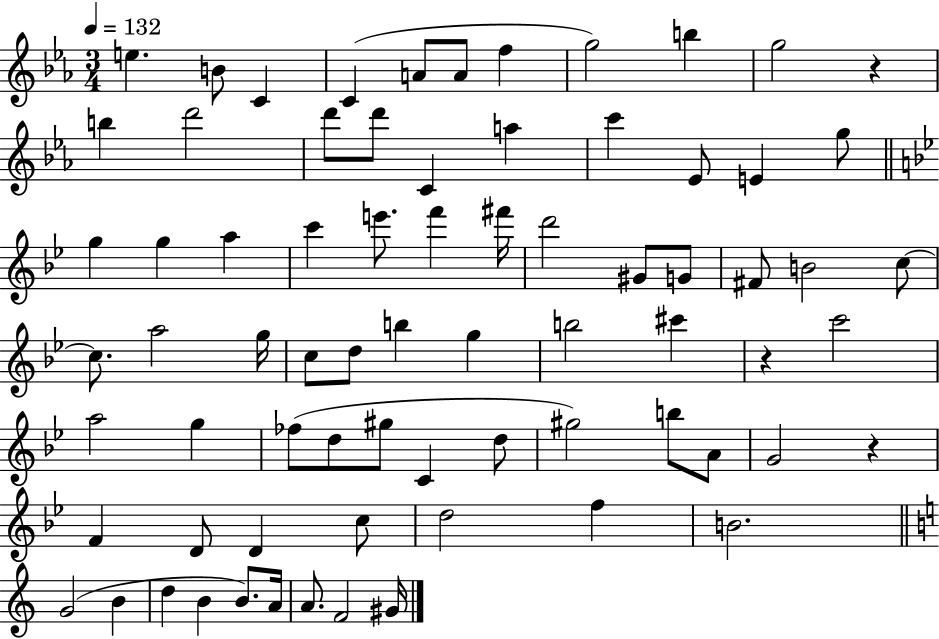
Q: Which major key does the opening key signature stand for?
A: Eb major